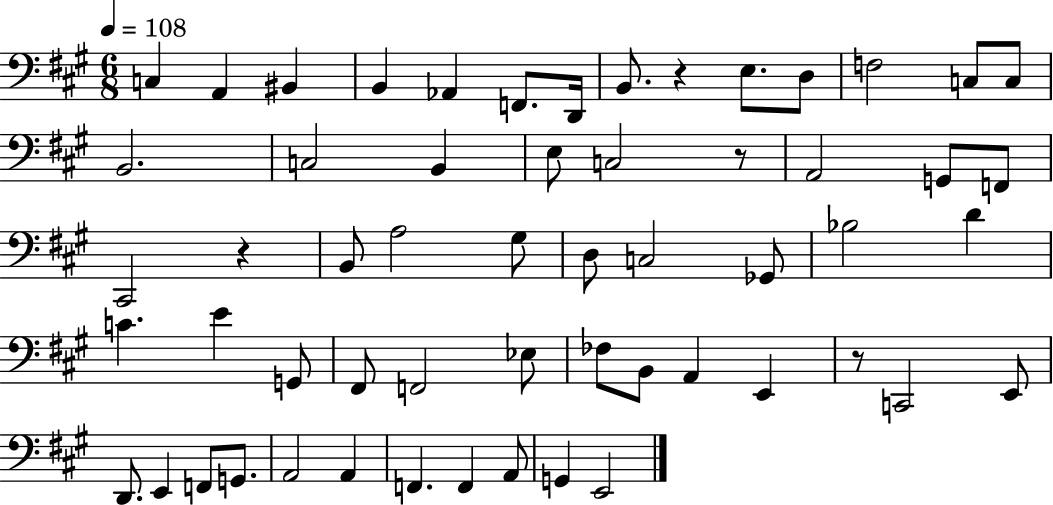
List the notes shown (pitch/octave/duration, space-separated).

C3/q A2/q B#2/q B2/q Ab2/q F2/e. D2/s B2/e. R/q E3/e. D3/e F3/h C3/e C3/e B2/h. C3/h B2/q E3/e C3/h R/e A2/h G2/e F2/e C#2/h R/q B2/e A3/h G#3/e D3/e C3/h Gb2/e Bb3/h D4/q C4/q. E4/q G2/e F#2/e F2/h Eb3/e Fb3/e B2/e A2/q E2/q R/e C2/h E2/e D2/e. E2/q F2/e G2/e. A2/h A2/q F2/q. F2/q A2/e G2/q E2/h